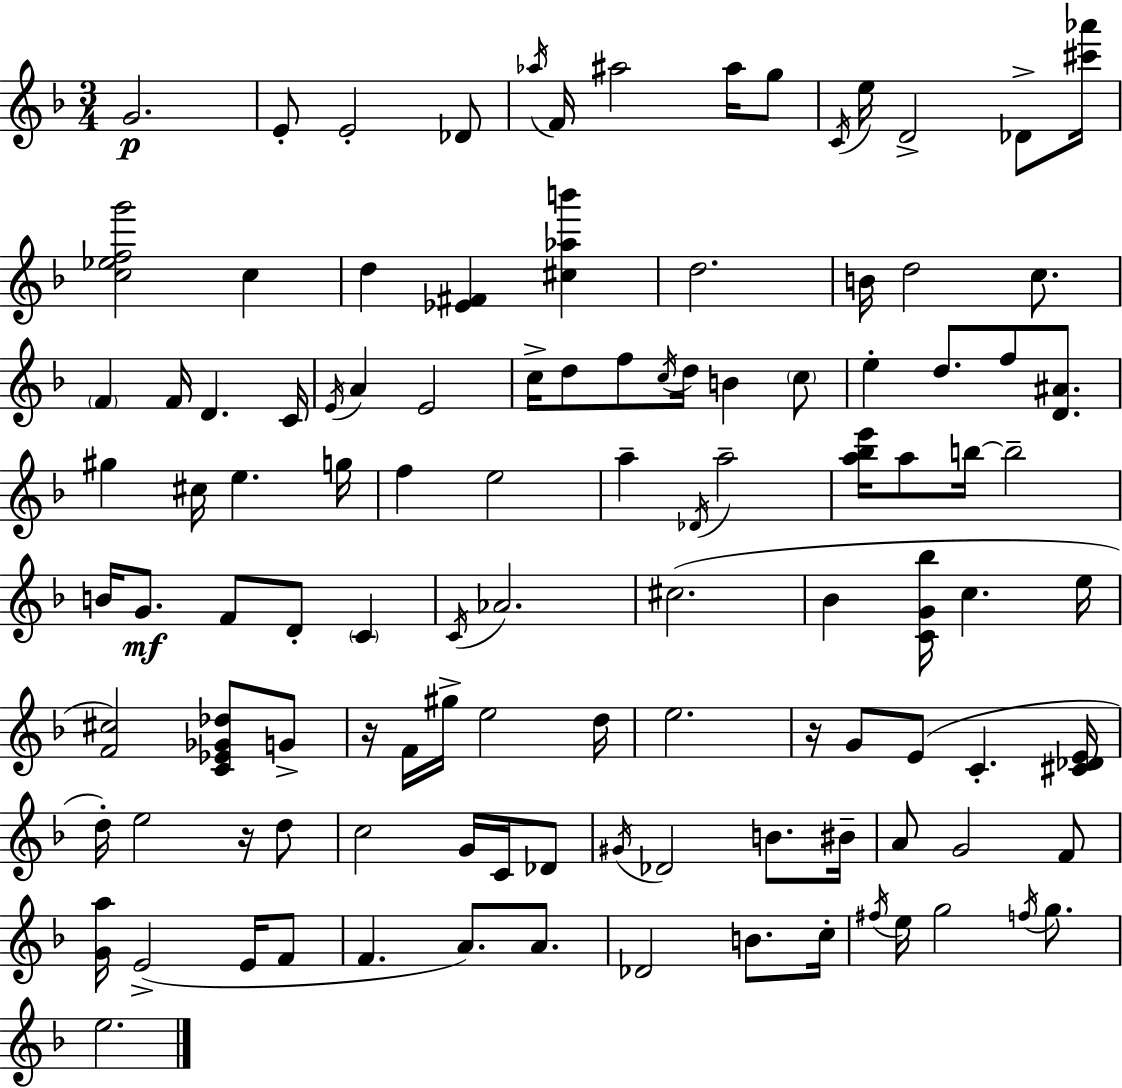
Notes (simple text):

G4/h. E4/e E4/h Db4/e {Ab5/s} F4/s A#5/h A#5/s G5/e {C4/s} E5/s D4/h Db4/e [C#6,Ab6]/s [C5,Eb5,F5,G6]/h C5/q D5/q [Eb4,F#4]/q [C#5,Ab5,B6]/q D5/h. B4/s D5/h C5/e. F4/q F4/s D4/q. C4/s {E4/s} A4/q E4/h C5/s D5/e F5/e {C5/s} D5/s B4/q C5/e E5/q D5/e. F5/e [D4,A#4]/e. G#5/q C#5/s E5/q. G5/s F5/q E5/h A5/q {Db4/s} A5/h [A5,Bb5,E6]/s A5/e B5/s B5/h B4/s G4/e. F4/e D4/e C4/q {C4/s} Ab4/h. C#5/h. Bb4/q [C4,G4,Bb5]/s C5/q. E5/s [F4,C#5]/h [C4,Eb4,Gb4,Db5]/e G4/e R/s F4/s G#5/s E5/h D5/s E5/h. R/s G4/e E4/e C4/q. [C#4,Db4,E4]/s D5/s E5/h R/s D5/e C5/h G4/s C4/s Db4/e {G#4/s} Db4/h B4/e. B#4/s A4/e G4/h F4/e [G4,A5]/s E4/h E4/s F4/e F4/q. A4/e. A4/e. Db4/h B4/e. C5/s {F#5/s} E5/s G5/h {F5/s} G5/e. E5/h.